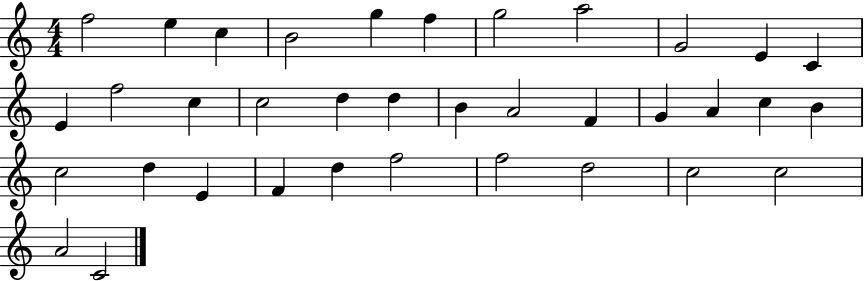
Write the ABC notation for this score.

X:1
T:
M:4/4
L:1/8
K:C
f4 e2 c2 | B4 g2 f2 | g4 a4 | G4 E2 C2 |
E2 f4 c2 | c4 d2 d2 | B2 A4 F2 | G2 A2 c2 B2 |
c4 d2 E2 | F2 d2 f4 | f4 d4 | c4 c4 |
A4 C4 |]